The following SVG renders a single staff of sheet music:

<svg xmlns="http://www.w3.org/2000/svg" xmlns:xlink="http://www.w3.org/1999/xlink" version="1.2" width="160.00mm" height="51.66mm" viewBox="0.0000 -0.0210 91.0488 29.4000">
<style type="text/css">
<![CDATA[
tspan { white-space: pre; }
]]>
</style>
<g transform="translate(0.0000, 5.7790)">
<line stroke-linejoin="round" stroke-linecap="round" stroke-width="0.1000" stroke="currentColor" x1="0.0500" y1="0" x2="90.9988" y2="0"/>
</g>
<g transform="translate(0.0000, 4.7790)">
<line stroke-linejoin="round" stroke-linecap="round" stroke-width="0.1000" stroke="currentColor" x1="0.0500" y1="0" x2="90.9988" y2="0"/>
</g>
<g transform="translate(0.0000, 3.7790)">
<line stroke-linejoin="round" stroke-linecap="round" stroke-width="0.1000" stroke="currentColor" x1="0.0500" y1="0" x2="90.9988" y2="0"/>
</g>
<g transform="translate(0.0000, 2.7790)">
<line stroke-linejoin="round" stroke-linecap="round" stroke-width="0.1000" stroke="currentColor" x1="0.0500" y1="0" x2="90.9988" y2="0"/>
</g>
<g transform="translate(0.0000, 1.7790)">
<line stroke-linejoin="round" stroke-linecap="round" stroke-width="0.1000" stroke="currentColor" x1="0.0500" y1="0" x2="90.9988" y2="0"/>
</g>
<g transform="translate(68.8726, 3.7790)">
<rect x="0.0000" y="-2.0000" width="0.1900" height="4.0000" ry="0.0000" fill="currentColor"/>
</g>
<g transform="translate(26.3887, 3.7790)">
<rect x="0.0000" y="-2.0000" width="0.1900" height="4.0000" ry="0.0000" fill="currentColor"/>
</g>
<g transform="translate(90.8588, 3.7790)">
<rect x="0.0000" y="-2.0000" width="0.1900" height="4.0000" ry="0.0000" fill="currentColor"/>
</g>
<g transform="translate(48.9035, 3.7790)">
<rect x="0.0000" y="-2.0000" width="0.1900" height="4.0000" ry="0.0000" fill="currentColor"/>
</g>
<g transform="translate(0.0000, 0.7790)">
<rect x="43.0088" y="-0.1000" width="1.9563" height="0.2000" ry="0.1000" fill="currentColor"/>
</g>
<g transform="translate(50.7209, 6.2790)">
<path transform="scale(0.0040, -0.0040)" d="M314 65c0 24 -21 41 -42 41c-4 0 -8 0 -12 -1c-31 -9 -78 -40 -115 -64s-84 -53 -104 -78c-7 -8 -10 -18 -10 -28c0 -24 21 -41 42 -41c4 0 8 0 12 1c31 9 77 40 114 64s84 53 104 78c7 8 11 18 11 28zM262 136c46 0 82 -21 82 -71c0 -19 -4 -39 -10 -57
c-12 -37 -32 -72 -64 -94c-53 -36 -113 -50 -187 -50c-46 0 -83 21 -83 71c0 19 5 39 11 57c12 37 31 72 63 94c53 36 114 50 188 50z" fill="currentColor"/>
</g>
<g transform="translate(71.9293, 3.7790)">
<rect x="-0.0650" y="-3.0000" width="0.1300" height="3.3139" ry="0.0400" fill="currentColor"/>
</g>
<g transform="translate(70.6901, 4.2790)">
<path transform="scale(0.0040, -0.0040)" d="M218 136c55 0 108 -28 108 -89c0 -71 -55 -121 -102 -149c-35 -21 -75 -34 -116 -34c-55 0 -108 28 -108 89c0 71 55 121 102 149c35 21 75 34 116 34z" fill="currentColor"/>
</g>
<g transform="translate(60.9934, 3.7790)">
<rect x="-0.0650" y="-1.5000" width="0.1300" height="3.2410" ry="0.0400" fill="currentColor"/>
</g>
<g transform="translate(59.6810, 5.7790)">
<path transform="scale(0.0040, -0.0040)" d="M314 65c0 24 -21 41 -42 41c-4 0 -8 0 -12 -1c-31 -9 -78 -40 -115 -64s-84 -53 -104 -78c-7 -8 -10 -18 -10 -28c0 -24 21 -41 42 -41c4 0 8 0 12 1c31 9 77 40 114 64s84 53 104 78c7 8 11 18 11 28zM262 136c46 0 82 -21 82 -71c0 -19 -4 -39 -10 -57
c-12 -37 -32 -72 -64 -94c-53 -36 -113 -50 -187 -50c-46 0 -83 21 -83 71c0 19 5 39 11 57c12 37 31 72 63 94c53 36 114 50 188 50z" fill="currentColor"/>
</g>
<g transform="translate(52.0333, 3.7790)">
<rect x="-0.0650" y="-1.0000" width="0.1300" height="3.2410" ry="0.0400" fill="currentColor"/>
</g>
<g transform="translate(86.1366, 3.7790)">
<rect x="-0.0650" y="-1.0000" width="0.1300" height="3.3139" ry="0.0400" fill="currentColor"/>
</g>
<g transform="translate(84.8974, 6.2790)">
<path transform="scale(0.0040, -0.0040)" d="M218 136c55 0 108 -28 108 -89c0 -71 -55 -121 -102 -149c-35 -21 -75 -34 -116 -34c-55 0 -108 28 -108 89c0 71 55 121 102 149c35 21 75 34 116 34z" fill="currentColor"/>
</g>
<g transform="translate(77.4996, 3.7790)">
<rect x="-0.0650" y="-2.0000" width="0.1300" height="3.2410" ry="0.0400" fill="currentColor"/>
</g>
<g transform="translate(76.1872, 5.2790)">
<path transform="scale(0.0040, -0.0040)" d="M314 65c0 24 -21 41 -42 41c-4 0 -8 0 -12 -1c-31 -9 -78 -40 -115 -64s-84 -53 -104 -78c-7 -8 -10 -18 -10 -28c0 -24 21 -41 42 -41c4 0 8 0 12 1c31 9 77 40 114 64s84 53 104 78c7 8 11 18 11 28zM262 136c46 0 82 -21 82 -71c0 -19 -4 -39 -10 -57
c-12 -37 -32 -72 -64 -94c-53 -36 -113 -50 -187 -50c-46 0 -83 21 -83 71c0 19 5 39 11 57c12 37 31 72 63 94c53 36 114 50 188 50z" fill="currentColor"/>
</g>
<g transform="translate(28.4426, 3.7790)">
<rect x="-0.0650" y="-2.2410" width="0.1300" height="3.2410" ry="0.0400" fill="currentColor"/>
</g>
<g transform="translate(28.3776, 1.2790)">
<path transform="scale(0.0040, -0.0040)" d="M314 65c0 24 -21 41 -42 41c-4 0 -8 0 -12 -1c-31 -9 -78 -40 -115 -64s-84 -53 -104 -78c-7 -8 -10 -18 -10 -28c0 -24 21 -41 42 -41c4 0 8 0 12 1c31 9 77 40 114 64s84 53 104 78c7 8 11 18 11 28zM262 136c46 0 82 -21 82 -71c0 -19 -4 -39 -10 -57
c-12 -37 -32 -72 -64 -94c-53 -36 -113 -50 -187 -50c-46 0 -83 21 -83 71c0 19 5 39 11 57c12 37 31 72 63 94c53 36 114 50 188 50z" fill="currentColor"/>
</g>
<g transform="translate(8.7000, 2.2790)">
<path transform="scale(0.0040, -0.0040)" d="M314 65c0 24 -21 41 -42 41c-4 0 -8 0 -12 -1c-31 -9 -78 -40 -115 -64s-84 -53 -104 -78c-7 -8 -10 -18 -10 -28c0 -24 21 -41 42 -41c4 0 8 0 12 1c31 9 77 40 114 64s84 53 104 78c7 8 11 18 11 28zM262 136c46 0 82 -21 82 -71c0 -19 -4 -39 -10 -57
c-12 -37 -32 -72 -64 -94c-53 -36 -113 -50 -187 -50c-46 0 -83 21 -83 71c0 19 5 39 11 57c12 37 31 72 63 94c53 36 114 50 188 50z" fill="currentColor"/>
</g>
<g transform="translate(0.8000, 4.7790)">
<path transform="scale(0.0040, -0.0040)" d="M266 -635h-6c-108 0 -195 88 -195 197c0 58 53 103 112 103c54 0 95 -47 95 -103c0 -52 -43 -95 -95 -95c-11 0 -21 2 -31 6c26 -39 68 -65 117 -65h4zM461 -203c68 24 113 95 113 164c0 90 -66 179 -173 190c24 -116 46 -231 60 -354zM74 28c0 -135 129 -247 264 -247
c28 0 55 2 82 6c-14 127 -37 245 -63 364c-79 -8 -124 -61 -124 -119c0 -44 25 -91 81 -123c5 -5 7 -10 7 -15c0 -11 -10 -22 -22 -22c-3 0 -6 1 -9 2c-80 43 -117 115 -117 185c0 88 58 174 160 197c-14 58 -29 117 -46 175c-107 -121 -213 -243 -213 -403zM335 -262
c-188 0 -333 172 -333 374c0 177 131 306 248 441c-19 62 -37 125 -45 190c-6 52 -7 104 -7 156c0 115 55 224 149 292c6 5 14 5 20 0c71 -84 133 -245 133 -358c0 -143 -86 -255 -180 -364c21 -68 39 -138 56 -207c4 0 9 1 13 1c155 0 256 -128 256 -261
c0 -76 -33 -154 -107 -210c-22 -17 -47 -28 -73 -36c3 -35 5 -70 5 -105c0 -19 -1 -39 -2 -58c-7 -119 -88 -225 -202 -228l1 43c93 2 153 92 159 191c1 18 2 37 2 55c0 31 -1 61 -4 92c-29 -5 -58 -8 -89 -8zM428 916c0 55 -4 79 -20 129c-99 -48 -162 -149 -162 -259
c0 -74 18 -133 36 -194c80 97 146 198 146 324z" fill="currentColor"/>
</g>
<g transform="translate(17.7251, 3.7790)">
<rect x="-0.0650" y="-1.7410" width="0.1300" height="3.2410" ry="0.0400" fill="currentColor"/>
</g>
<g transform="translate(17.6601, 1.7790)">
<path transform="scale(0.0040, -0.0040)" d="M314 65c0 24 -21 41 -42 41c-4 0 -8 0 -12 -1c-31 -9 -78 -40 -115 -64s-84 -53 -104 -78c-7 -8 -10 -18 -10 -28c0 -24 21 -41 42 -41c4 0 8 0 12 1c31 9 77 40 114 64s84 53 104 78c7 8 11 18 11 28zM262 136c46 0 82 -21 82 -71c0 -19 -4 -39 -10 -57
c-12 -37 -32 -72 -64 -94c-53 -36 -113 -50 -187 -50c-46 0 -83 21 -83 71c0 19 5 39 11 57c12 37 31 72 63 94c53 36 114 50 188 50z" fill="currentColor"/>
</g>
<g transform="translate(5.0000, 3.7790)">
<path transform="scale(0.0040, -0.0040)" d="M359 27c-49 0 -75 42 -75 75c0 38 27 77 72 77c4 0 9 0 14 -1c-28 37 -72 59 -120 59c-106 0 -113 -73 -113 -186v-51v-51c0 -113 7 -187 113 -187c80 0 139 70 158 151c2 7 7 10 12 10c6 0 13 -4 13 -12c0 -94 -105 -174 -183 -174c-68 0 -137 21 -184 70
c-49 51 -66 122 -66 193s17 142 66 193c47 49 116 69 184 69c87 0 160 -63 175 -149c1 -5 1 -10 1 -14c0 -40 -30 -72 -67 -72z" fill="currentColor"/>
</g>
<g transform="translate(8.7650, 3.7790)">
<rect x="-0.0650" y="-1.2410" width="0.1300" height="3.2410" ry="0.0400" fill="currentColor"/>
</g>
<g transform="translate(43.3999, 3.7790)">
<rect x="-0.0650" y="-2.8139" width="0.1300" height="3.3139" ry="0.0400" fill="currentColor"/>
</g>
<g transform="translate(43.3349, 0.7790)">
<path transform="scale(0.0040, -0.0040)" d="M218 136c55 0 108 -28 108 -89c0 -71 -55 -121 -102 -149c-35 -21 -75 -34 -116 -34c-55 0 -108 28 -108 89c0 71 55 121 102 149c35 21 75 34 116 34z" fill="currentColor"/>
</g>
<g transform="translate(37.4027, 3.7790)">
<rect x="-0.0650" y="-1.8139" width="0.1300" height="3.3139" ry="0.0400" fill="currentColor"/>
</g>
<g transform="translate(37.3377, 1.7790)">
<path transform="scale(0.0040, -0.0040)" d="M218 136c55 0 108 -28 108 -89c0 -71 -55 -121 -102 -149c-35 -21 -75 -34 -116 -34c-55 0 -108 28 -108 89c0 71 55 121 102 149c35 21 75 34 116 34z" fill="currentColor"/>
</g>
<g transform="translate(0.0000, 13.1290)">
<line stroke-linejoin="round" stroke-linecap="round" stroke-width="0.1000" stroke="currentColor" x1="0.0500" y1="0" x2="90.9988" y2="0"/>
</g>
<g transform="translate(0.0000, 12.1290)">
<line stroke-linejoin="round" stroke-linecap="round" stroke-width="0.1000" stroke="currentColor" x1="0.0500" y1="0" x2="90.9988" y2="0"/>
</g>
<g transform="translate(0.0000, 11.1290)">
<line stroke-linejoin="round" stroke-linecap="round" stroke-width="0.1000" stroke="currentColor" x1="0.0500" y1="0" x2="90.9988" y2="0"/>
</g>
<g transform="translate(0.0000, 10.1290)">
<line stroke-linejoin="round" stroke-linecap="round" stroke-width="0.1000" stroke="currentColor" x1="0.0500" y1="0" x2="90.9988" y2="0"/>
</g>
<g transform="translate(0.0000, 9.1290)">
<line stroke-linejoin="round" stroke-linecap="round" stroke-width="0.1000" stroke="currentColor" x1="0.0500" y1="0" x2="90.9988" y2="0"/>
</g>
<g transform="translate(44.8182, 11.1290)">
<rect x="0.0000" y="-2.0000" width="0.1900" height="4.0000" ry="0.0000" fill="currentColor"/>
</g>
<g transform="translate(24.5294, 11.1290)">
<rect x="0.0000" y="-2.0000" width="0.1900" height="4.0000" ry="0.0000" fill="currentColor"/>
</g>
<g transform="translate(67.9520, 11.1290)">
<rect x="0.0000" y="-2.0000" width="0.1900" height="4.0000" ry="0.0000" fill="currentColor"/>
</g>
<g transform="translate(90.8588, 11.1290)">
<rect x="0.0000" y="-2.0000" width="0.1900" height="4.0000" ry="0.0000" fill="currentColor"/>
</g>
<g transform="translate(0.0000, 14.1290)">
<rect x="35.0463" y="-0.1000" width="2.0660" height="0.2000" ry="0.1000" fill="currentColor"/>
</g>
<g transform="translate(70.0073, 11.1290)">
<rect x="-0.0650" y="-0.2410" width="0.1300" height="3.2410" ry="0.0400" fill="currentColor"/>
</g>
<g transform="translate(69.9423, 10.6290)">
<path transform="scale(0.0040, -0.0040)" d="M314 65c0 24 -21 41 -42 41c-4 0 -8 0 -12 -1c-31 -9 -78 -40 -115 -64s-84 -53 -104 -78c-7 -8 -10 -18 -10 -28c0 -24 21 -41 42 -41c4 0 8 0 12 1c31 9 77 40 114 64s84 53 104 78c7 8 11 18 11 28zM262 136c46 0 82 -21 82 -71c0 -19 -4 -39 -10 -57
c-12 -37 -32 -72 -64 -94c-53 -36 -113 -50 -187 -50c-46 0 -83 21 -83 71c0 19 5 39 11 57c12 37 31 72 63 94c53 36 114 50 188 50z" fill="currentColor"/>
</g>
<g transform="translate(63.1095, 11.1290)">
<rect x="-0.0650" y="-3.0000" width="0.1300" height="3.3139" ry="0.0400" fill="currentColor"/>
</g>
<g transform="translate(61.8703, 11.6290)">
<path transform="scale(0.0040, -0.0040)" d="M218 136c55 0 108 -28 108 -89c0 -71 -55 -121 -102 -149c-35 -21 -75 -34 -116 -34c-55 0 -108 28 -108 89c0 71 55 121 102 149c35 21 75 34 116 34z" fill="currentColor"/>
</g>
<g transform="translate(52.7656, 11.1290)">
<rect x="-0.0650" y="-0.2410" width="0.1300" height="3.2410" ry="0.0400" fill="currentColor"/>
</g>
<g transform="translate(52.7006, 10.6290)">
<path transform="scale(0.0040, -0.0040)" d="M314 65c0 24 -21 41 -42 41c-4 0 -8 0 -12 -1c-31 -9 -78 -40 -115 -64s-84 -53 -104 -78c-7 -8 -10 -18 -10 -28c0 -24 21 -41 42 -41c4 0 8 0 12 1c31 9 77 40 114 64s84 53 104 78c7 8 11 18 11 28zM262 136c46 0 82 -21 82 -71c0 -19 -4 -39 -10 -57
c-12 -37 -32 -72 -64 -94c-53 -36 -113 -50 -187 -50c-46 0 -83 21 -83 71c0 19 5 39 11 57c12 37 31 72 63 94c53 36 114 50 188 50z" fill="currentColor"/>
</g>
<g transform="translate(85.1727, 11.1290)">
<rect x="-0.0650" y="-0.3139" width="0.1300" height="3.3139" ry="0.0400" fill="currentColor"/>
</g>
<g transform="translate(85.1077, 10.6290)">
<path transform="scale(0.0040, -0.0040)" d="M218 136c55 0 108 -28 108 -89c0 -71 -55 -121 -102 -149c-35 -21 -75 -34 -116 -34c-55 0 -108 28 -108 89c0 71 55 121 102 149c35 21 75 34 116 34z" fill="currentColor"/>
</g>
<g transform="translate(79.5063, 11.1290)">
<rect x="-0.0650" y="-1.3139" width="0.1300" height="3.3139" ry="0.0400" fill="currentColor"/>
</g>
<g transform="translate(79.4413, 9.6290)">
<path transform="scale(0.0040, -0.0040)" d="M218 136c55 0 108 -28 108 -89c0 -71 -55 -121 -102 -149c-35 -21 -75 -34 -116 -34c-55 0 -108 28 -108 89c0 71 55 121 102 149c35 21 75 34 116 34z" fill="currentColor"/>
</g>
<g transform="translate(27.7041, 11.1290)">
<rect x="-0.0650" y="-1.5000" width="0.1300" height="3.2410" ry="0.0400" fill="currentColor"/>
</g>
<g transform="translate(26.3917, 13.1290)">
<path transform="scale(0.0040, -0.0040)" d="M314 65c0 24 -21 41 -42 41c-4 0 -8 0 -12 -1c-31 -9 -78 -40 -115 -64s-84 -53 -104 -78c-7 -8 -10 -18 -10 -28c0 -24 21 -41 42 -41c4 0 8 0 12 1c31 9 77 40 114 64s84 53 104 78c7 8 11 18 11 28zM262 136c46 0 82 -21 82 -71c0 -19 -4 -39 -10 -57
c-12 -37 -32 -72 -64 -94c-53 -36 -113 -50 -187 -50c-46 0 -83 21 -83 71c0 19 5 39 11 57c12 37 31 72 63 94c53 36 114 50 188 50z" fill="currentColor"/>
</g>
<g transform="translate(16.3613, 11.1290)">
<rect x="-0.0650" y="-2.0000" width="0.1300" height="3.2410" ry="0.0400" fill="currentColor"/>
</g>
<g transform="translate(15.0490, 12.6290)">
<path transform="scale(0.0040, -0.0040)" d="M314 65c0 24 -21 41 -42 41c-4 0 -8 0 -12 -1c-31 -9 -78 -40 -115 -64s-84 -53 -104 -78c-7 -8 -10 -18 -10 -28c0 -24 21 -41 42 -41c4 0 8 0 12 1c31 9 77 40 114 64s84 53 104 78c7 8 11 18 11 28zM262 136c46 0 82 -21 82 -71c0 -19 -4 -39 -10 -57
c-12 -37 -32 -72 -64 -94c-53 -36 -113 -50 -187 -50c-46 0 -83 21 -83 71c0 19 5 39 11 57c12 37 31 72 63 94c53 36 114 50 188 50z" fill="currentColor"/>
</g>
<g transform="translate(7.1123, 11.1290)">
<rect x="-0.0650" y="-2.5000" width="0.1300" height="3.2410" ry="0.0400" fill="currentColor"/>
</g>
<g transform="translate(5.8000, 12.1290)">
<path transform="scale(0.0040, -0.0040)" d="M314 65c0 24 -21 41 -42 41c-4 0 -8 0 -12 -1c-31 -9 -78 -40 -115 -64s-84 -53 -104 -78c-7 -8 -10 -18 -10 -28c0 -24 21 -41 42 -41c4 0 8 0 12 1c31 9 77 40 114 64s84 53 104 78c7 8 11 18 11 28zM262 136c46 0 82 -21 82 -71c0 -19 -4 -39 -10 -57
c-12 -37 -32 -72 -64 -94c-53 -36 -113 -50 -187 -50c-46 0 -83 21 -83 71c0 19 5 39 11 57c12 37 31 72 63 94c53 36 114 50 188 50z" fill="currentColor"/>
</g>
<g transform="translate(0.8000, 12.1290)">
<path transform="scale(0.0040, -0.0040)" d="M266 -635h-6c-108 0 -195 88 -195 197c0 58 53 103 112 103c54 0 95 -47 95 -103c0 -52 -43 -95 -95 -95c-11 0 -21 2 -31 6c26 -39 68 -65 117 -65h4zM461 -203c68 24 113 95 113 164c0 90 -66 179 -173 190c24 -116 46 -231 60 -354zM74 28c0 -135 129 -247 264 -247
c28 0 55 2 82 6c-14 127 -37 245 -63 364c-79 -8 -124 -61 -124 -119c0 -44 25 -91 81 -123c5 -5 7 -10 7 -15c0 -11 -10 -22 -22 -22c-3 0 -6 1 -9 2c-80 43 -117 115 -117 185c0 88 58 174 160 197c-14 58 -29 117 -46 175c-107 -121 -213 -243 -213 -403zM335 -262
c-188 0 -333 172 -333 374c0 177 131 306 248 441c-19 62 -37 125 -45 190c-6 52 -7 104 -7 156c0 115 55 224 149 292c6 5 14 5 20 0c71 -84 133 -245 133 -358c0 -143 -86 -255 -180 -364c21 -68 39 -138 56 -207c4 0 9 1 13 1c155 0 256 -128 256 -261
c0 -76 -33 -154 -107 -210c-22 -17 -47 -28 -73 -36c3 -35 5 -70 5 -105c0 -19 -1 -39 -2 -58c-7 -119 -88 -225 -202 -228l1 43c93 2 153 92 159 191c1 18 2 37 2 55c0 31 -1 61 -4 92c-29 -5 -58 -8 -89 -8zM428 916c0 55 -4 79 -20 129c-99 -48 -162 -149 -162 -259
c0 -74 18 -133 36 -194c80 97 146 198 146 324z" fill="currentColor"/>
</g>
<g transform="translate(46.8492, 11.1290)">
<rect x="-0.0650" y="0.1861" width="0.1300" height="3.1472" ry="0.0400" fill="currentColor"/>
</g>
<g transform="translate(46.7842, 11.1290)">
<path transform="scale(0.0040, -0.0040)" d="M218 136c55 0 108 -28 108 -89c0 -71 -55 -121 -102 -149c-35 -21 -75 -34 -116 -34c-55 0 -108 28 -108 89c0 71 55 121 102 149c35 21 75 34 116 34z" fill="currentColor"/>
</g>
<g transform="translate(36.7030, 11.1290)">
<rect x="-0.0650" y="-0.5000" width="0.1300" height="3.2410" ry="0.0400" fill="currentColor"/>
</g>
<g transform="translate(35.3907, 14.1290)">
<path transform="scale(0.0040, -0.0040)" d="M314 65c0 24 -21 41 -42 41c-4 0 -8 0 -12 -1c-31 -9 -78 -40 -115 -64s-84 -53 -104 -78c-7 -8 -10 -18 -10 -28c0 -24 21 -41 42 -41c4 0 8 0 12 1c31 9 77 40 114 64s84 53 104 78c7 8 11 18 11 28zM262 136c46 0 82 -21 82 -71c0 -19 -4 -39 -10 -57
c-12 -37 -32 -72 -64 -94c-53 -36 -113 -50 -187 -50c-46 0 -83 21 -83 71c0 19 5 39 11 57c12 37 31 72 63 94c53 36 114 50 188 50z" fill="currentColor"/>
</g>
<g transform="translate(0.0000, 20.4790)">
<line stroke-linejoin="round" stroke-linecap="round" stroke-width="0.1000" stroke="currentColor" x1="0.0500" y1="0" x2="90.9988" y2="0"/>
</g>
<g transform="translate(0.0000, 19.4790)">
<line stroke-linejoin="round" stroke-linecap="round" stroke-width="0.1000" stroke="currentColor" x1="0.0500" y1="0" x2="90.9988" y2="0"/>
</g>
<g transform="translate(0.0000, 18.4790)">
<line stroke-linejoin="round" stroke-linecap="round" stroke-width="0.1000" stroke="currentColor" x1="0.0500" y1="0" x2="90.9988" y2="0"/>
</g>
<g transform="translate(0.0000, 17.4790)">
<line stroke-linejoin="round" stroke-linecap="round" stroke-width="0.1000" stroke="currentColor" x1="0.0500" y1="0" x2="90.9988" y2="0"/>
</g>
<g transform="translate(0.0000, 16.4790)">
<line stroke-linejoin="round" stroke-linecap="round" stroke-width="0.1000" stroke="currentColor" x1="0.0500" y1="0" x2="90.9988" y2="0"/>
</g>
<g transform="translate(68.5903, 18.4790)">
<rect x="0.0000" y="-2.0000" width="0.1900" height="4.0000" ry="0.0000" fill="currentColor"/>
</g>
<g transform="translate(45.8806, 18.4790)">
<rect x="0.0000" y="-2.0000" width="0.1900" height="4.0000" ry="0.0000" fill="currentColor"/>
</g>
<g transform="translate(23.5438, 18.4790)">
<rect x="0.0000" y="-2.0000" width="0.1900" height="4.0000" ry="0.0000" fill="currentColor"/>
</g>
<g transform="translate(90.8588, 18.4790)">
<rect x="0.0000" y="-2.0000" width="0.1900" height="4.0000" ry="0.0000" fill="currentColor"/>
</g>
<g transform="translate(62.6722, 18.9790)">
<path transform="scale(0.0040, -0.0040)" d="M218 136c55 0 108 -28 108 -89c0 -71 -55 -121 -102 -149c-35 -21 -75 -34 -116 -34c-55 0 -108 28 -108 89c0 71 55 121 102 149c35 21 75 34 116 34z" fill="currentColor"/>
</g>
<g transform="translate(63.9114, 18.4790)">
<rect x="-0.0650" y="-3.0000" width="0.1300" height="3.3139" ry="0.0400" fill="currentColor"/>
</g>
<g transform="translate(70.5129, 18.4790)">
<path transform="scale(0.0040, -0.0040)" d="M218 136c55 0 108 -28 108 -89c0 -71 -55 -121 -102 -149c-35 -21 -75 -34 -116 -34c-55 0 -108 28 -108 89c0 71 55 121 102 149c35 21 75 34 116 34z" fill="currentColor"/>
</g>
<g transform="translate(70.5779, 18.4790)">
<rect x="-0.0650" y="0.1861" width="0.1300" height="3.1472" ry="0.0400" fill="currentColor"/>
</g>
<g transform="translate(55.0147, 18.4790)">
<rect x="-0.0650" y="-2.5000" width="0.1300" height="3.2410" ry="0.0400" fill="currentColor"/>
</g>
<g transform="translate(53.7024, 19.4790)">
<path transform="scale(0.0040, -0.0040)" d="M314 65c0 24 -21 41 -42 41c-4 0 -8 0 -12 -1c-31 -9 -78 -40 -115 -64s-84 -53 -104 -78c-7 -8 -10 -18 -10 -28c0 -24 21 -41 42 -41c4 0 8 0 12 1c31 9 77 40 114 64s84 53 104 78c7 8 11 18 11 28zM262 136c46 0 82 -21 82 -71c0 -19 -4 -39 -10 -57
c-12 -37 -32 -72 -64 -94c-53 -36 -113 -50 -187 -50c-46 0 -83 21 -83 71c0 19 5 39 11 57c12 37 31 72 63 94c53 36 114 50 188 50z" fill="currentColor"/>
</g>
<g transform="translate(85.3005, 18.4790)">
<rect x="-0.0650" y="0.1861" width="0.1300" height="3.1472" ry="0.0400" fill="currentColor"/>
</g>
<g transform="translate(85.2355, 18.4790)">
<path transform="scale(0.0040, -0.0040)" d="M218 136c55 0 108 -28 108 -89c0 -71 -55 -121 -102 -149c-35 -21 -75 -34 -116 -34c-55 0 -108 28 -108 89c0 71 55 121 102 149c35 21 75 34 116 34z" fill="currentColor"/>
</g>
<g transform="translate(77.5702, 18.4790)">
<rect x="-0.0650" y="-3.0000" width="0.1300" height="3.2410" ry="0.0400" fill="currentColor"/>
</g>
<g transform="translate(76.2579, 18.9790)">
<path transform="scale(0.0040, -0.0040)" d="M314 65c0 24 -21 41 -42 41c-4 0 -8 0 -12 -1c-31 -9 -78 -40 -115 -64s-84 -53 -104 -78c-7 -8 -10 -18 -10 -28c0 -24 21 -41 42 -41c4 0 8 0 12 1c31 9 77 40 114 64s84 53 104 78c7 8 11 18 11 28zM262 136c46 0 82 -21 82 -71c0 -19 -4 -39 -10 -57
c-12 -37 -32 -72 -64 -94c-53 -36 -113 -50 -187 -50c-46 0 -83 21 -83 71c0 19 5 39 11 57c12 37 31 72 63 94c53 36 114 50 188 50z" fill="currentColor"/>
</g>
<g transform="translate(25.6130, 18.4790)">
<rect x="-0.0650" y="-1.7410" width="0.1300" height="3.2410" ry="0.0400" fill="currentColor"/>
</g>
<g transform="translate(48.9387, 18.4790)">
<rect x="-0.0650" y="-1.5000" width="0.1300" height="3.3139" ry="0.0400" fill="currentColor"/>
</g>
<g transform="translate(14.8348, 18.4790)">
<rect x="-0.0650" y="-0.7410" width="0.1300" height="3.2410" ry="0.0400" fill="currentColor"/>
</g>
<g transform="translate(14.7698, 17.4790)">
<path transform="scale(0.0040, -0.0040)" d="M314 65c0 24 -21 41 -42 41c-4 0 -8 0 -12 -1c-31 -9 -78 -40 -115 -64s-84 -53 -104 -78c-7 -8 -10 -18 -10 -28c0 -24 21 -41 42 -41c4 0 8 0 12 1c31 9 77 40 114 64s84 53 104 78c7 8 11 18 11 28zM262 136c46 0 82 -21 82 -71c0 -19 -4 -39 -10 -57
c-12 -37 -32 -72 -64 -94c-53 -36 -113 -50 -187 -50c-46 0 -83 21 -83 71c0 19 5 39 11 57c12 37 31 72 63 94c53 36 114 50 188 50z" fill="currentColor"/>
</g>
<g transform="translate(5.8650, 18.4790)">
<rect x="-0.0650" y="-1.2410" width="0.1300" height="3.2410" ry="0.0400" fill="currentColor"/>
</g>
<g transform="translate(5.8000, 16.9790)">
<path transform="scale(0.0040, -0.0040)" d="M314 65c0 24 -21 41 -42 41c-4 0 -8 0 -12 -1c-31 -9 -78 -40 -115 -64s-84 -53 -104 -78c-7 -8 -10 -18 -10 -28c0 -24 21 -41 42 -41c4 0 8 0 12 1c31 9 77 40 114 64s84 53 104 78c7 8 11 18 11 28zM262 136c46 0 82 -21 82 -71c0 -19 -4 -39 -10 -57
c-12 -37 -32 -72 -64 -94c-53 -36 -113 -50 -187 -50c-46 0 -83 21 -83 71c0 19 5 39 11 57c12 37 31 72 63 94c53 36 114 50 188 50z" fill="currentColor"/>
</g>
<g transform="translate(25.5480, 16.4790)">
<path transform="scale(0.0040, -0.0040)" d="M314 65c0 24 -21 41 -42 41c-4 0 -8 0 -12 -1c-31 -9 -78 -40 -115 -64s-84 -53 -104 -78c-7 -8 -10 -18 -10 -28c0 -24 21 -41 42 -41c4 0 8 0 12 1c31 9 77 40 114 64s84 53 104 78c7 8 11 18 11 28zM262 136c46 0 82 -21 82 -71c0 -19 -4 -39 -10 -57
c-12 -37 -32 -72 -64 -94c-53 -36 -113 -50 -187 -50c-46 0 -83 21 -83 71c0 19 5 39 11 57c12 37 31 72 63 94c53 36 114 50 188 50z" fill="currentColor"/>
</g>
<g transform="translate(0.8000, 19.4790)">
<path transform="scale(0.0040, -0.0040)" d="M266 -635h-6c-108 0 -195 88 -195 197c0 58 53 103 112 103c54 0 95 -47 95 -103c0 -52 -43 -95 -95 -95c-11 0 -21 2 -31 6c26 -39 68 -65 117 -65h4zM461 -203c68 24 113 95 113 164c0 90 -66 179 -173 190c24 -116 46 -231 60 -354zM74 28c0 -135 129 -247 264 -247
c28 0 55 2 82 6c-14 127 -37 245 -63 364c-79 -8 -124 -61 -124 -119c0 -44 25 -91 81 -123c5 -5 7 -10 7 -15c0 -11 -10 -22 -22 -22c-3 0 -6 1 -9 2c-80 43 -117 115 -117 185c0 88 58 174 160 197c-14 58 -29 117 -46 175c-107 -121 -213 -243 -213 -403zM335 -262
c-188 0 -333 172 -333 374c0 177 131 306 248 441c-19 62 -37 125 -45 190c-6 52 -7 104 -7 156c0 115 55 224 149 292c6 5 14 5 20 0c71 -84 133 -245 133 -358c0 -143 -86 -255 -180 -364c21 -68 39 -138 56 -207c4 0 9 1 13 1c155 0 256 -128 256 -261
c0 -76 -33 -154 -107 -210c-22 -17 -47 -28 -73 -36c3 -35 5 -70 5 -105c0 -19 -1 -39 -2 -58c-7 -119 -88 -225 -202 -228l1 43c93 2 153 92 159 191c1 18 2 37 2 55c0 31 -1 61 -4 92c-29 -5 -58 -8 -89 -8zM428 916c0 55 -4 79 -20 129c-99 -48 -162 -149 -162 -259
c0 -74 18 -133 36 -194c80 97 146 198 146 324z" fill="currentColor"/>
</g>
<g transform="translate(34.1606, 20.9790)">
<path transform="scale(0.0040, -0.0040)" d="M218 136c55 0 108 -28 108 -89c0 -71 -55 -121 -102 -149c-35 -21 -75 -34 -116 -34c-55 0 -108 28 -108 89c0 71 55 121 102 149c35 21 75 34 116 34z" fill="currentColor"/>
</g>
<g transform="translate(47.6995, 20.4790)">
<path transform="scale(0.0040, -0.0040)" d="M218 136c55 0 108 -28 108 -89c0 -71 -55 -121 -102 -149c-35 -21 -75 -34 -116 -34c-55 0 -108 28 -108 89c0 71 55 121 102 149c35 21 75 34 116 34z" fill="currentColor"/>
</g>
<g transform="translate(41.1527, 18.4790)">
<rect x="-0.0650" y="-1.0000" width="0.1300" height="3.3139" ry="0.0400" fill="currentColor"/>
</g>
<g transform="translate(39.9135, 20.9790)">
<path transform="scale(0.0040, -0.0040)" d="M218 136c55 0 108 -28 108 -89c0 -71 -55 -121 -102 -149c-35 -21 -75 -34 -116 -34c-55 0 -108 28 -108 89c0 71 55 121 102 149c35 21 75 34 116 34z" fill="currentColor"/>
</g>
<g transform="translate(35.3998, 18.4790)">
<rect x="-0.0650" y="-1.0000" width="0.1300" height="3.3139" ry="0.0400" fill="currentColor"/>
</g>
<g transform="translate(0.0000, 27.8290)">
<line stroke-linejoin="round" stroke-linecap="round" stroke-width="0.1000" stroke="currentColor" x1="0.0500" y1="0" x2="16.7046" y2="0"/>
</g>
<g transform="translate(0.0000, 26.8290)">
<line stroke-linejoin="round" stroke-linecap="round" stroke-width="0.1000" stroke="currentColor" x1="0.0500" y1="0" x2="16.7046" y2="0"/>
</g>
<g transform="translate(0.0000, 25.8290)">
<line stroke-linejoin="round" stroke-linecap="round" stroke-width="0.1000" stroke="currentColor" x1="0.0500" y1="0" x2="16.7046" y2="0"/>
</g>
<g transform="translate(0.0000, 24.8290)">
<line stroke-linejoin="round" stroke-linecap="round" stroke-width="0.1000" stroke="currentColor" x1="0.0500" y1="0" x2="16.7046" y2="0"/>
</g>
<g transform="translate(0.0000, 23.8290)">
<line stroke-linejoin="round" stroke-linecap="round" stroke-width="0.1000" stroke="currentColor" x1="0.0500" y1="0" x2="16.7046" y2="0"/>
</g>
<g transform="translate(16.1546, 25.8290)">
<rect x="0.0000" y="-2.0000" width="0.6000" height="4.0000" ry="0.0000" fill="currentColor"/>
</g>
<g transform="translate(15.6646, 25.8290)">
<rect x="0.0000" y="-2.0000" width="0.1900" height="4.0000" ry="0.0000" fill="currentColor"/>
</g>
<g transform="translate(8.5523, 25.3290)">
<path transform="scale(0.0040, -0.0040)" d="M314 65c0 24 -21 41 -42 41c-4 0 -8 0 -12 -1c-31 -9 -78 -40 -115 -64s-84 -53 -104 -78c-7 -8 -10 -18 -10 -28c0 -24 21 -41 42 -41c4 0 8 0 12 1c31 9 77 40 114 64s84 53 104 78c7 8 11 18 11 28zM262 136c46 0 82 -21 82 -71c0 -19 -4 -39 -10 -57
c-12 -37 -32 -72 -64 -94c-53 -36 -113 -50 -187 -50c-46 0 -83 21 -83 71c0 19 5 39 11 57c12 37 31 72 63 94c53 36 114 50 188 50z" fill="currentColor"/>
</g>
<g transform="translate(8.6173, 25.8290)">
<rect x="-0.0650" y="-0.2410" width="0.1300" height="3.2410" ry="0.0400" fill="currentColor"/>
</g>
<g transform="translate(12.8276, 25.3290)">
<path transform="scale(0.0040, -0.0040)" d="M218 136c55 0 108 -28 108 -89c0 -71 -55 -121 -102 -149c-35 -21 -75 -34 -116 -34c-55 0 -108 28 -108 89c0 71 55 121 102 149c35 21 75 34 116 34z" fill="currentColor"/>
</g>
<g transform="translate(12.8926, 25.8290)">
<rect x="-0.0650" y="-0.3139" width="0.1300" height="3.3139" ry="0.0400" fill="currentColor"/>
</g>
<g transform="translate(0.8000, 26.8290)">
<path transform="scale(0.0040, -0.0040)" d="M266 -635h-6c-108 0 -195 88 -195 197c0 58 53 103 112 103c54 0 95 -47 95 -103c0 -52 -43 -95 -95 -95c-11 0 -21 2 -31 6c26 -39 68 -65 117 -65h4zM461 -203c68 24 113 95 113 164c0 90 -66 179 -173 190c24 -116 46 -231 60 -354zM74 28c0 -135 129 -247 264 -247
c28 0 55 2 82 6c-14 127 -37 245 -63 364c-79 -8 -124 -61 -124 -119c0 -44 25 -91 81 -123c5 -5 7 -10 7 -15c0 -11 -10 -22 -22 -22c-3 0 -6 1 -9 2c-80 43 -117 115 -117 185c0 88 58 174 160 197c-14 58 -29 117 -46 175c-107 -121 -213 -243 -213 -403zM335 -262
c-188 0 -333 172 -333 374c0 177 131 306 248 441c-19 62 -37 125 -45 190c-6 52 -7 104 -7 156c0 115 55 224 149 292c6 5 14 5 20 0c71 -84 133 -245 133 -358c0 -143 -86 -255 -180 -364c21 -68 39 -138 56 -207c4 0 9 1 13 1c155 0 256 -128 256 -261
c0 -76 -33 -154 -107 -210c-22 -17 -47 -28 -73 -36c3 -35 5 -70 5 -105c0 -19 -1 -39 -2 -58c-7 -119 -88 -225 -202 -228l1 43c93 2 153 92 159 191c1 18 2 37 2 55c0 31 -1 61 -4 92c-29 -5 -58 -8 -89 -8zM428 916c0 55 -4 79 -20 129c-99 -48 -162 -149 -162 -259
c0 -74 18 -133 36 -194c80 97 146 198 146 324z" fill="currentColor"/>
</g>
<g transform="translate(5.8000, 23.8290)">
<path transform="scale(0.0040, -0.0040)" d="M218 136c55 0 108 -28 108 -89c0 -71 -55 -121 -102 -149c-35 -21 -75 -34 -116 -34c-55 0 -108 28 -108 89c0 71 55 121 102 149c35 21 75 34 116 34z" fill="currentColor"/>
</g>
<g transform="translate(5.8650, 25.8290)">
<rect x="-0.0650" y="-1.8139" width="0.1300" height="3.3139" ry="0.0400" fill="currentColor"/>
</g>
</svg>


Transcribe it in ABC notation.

X:1
T:
M:C
L:1/8
K:C
e4 f4 | g4 f2 a2 | D4 E4 | A2 F4 D2 |
G4 F4 | E4 C4 | B2 c4 A2 | c4 e2 c2 |
e4 d4 | f4 D2 D2 | E2 G4 A2 | B2 A4 B2 |
f2 c4 c2 |]